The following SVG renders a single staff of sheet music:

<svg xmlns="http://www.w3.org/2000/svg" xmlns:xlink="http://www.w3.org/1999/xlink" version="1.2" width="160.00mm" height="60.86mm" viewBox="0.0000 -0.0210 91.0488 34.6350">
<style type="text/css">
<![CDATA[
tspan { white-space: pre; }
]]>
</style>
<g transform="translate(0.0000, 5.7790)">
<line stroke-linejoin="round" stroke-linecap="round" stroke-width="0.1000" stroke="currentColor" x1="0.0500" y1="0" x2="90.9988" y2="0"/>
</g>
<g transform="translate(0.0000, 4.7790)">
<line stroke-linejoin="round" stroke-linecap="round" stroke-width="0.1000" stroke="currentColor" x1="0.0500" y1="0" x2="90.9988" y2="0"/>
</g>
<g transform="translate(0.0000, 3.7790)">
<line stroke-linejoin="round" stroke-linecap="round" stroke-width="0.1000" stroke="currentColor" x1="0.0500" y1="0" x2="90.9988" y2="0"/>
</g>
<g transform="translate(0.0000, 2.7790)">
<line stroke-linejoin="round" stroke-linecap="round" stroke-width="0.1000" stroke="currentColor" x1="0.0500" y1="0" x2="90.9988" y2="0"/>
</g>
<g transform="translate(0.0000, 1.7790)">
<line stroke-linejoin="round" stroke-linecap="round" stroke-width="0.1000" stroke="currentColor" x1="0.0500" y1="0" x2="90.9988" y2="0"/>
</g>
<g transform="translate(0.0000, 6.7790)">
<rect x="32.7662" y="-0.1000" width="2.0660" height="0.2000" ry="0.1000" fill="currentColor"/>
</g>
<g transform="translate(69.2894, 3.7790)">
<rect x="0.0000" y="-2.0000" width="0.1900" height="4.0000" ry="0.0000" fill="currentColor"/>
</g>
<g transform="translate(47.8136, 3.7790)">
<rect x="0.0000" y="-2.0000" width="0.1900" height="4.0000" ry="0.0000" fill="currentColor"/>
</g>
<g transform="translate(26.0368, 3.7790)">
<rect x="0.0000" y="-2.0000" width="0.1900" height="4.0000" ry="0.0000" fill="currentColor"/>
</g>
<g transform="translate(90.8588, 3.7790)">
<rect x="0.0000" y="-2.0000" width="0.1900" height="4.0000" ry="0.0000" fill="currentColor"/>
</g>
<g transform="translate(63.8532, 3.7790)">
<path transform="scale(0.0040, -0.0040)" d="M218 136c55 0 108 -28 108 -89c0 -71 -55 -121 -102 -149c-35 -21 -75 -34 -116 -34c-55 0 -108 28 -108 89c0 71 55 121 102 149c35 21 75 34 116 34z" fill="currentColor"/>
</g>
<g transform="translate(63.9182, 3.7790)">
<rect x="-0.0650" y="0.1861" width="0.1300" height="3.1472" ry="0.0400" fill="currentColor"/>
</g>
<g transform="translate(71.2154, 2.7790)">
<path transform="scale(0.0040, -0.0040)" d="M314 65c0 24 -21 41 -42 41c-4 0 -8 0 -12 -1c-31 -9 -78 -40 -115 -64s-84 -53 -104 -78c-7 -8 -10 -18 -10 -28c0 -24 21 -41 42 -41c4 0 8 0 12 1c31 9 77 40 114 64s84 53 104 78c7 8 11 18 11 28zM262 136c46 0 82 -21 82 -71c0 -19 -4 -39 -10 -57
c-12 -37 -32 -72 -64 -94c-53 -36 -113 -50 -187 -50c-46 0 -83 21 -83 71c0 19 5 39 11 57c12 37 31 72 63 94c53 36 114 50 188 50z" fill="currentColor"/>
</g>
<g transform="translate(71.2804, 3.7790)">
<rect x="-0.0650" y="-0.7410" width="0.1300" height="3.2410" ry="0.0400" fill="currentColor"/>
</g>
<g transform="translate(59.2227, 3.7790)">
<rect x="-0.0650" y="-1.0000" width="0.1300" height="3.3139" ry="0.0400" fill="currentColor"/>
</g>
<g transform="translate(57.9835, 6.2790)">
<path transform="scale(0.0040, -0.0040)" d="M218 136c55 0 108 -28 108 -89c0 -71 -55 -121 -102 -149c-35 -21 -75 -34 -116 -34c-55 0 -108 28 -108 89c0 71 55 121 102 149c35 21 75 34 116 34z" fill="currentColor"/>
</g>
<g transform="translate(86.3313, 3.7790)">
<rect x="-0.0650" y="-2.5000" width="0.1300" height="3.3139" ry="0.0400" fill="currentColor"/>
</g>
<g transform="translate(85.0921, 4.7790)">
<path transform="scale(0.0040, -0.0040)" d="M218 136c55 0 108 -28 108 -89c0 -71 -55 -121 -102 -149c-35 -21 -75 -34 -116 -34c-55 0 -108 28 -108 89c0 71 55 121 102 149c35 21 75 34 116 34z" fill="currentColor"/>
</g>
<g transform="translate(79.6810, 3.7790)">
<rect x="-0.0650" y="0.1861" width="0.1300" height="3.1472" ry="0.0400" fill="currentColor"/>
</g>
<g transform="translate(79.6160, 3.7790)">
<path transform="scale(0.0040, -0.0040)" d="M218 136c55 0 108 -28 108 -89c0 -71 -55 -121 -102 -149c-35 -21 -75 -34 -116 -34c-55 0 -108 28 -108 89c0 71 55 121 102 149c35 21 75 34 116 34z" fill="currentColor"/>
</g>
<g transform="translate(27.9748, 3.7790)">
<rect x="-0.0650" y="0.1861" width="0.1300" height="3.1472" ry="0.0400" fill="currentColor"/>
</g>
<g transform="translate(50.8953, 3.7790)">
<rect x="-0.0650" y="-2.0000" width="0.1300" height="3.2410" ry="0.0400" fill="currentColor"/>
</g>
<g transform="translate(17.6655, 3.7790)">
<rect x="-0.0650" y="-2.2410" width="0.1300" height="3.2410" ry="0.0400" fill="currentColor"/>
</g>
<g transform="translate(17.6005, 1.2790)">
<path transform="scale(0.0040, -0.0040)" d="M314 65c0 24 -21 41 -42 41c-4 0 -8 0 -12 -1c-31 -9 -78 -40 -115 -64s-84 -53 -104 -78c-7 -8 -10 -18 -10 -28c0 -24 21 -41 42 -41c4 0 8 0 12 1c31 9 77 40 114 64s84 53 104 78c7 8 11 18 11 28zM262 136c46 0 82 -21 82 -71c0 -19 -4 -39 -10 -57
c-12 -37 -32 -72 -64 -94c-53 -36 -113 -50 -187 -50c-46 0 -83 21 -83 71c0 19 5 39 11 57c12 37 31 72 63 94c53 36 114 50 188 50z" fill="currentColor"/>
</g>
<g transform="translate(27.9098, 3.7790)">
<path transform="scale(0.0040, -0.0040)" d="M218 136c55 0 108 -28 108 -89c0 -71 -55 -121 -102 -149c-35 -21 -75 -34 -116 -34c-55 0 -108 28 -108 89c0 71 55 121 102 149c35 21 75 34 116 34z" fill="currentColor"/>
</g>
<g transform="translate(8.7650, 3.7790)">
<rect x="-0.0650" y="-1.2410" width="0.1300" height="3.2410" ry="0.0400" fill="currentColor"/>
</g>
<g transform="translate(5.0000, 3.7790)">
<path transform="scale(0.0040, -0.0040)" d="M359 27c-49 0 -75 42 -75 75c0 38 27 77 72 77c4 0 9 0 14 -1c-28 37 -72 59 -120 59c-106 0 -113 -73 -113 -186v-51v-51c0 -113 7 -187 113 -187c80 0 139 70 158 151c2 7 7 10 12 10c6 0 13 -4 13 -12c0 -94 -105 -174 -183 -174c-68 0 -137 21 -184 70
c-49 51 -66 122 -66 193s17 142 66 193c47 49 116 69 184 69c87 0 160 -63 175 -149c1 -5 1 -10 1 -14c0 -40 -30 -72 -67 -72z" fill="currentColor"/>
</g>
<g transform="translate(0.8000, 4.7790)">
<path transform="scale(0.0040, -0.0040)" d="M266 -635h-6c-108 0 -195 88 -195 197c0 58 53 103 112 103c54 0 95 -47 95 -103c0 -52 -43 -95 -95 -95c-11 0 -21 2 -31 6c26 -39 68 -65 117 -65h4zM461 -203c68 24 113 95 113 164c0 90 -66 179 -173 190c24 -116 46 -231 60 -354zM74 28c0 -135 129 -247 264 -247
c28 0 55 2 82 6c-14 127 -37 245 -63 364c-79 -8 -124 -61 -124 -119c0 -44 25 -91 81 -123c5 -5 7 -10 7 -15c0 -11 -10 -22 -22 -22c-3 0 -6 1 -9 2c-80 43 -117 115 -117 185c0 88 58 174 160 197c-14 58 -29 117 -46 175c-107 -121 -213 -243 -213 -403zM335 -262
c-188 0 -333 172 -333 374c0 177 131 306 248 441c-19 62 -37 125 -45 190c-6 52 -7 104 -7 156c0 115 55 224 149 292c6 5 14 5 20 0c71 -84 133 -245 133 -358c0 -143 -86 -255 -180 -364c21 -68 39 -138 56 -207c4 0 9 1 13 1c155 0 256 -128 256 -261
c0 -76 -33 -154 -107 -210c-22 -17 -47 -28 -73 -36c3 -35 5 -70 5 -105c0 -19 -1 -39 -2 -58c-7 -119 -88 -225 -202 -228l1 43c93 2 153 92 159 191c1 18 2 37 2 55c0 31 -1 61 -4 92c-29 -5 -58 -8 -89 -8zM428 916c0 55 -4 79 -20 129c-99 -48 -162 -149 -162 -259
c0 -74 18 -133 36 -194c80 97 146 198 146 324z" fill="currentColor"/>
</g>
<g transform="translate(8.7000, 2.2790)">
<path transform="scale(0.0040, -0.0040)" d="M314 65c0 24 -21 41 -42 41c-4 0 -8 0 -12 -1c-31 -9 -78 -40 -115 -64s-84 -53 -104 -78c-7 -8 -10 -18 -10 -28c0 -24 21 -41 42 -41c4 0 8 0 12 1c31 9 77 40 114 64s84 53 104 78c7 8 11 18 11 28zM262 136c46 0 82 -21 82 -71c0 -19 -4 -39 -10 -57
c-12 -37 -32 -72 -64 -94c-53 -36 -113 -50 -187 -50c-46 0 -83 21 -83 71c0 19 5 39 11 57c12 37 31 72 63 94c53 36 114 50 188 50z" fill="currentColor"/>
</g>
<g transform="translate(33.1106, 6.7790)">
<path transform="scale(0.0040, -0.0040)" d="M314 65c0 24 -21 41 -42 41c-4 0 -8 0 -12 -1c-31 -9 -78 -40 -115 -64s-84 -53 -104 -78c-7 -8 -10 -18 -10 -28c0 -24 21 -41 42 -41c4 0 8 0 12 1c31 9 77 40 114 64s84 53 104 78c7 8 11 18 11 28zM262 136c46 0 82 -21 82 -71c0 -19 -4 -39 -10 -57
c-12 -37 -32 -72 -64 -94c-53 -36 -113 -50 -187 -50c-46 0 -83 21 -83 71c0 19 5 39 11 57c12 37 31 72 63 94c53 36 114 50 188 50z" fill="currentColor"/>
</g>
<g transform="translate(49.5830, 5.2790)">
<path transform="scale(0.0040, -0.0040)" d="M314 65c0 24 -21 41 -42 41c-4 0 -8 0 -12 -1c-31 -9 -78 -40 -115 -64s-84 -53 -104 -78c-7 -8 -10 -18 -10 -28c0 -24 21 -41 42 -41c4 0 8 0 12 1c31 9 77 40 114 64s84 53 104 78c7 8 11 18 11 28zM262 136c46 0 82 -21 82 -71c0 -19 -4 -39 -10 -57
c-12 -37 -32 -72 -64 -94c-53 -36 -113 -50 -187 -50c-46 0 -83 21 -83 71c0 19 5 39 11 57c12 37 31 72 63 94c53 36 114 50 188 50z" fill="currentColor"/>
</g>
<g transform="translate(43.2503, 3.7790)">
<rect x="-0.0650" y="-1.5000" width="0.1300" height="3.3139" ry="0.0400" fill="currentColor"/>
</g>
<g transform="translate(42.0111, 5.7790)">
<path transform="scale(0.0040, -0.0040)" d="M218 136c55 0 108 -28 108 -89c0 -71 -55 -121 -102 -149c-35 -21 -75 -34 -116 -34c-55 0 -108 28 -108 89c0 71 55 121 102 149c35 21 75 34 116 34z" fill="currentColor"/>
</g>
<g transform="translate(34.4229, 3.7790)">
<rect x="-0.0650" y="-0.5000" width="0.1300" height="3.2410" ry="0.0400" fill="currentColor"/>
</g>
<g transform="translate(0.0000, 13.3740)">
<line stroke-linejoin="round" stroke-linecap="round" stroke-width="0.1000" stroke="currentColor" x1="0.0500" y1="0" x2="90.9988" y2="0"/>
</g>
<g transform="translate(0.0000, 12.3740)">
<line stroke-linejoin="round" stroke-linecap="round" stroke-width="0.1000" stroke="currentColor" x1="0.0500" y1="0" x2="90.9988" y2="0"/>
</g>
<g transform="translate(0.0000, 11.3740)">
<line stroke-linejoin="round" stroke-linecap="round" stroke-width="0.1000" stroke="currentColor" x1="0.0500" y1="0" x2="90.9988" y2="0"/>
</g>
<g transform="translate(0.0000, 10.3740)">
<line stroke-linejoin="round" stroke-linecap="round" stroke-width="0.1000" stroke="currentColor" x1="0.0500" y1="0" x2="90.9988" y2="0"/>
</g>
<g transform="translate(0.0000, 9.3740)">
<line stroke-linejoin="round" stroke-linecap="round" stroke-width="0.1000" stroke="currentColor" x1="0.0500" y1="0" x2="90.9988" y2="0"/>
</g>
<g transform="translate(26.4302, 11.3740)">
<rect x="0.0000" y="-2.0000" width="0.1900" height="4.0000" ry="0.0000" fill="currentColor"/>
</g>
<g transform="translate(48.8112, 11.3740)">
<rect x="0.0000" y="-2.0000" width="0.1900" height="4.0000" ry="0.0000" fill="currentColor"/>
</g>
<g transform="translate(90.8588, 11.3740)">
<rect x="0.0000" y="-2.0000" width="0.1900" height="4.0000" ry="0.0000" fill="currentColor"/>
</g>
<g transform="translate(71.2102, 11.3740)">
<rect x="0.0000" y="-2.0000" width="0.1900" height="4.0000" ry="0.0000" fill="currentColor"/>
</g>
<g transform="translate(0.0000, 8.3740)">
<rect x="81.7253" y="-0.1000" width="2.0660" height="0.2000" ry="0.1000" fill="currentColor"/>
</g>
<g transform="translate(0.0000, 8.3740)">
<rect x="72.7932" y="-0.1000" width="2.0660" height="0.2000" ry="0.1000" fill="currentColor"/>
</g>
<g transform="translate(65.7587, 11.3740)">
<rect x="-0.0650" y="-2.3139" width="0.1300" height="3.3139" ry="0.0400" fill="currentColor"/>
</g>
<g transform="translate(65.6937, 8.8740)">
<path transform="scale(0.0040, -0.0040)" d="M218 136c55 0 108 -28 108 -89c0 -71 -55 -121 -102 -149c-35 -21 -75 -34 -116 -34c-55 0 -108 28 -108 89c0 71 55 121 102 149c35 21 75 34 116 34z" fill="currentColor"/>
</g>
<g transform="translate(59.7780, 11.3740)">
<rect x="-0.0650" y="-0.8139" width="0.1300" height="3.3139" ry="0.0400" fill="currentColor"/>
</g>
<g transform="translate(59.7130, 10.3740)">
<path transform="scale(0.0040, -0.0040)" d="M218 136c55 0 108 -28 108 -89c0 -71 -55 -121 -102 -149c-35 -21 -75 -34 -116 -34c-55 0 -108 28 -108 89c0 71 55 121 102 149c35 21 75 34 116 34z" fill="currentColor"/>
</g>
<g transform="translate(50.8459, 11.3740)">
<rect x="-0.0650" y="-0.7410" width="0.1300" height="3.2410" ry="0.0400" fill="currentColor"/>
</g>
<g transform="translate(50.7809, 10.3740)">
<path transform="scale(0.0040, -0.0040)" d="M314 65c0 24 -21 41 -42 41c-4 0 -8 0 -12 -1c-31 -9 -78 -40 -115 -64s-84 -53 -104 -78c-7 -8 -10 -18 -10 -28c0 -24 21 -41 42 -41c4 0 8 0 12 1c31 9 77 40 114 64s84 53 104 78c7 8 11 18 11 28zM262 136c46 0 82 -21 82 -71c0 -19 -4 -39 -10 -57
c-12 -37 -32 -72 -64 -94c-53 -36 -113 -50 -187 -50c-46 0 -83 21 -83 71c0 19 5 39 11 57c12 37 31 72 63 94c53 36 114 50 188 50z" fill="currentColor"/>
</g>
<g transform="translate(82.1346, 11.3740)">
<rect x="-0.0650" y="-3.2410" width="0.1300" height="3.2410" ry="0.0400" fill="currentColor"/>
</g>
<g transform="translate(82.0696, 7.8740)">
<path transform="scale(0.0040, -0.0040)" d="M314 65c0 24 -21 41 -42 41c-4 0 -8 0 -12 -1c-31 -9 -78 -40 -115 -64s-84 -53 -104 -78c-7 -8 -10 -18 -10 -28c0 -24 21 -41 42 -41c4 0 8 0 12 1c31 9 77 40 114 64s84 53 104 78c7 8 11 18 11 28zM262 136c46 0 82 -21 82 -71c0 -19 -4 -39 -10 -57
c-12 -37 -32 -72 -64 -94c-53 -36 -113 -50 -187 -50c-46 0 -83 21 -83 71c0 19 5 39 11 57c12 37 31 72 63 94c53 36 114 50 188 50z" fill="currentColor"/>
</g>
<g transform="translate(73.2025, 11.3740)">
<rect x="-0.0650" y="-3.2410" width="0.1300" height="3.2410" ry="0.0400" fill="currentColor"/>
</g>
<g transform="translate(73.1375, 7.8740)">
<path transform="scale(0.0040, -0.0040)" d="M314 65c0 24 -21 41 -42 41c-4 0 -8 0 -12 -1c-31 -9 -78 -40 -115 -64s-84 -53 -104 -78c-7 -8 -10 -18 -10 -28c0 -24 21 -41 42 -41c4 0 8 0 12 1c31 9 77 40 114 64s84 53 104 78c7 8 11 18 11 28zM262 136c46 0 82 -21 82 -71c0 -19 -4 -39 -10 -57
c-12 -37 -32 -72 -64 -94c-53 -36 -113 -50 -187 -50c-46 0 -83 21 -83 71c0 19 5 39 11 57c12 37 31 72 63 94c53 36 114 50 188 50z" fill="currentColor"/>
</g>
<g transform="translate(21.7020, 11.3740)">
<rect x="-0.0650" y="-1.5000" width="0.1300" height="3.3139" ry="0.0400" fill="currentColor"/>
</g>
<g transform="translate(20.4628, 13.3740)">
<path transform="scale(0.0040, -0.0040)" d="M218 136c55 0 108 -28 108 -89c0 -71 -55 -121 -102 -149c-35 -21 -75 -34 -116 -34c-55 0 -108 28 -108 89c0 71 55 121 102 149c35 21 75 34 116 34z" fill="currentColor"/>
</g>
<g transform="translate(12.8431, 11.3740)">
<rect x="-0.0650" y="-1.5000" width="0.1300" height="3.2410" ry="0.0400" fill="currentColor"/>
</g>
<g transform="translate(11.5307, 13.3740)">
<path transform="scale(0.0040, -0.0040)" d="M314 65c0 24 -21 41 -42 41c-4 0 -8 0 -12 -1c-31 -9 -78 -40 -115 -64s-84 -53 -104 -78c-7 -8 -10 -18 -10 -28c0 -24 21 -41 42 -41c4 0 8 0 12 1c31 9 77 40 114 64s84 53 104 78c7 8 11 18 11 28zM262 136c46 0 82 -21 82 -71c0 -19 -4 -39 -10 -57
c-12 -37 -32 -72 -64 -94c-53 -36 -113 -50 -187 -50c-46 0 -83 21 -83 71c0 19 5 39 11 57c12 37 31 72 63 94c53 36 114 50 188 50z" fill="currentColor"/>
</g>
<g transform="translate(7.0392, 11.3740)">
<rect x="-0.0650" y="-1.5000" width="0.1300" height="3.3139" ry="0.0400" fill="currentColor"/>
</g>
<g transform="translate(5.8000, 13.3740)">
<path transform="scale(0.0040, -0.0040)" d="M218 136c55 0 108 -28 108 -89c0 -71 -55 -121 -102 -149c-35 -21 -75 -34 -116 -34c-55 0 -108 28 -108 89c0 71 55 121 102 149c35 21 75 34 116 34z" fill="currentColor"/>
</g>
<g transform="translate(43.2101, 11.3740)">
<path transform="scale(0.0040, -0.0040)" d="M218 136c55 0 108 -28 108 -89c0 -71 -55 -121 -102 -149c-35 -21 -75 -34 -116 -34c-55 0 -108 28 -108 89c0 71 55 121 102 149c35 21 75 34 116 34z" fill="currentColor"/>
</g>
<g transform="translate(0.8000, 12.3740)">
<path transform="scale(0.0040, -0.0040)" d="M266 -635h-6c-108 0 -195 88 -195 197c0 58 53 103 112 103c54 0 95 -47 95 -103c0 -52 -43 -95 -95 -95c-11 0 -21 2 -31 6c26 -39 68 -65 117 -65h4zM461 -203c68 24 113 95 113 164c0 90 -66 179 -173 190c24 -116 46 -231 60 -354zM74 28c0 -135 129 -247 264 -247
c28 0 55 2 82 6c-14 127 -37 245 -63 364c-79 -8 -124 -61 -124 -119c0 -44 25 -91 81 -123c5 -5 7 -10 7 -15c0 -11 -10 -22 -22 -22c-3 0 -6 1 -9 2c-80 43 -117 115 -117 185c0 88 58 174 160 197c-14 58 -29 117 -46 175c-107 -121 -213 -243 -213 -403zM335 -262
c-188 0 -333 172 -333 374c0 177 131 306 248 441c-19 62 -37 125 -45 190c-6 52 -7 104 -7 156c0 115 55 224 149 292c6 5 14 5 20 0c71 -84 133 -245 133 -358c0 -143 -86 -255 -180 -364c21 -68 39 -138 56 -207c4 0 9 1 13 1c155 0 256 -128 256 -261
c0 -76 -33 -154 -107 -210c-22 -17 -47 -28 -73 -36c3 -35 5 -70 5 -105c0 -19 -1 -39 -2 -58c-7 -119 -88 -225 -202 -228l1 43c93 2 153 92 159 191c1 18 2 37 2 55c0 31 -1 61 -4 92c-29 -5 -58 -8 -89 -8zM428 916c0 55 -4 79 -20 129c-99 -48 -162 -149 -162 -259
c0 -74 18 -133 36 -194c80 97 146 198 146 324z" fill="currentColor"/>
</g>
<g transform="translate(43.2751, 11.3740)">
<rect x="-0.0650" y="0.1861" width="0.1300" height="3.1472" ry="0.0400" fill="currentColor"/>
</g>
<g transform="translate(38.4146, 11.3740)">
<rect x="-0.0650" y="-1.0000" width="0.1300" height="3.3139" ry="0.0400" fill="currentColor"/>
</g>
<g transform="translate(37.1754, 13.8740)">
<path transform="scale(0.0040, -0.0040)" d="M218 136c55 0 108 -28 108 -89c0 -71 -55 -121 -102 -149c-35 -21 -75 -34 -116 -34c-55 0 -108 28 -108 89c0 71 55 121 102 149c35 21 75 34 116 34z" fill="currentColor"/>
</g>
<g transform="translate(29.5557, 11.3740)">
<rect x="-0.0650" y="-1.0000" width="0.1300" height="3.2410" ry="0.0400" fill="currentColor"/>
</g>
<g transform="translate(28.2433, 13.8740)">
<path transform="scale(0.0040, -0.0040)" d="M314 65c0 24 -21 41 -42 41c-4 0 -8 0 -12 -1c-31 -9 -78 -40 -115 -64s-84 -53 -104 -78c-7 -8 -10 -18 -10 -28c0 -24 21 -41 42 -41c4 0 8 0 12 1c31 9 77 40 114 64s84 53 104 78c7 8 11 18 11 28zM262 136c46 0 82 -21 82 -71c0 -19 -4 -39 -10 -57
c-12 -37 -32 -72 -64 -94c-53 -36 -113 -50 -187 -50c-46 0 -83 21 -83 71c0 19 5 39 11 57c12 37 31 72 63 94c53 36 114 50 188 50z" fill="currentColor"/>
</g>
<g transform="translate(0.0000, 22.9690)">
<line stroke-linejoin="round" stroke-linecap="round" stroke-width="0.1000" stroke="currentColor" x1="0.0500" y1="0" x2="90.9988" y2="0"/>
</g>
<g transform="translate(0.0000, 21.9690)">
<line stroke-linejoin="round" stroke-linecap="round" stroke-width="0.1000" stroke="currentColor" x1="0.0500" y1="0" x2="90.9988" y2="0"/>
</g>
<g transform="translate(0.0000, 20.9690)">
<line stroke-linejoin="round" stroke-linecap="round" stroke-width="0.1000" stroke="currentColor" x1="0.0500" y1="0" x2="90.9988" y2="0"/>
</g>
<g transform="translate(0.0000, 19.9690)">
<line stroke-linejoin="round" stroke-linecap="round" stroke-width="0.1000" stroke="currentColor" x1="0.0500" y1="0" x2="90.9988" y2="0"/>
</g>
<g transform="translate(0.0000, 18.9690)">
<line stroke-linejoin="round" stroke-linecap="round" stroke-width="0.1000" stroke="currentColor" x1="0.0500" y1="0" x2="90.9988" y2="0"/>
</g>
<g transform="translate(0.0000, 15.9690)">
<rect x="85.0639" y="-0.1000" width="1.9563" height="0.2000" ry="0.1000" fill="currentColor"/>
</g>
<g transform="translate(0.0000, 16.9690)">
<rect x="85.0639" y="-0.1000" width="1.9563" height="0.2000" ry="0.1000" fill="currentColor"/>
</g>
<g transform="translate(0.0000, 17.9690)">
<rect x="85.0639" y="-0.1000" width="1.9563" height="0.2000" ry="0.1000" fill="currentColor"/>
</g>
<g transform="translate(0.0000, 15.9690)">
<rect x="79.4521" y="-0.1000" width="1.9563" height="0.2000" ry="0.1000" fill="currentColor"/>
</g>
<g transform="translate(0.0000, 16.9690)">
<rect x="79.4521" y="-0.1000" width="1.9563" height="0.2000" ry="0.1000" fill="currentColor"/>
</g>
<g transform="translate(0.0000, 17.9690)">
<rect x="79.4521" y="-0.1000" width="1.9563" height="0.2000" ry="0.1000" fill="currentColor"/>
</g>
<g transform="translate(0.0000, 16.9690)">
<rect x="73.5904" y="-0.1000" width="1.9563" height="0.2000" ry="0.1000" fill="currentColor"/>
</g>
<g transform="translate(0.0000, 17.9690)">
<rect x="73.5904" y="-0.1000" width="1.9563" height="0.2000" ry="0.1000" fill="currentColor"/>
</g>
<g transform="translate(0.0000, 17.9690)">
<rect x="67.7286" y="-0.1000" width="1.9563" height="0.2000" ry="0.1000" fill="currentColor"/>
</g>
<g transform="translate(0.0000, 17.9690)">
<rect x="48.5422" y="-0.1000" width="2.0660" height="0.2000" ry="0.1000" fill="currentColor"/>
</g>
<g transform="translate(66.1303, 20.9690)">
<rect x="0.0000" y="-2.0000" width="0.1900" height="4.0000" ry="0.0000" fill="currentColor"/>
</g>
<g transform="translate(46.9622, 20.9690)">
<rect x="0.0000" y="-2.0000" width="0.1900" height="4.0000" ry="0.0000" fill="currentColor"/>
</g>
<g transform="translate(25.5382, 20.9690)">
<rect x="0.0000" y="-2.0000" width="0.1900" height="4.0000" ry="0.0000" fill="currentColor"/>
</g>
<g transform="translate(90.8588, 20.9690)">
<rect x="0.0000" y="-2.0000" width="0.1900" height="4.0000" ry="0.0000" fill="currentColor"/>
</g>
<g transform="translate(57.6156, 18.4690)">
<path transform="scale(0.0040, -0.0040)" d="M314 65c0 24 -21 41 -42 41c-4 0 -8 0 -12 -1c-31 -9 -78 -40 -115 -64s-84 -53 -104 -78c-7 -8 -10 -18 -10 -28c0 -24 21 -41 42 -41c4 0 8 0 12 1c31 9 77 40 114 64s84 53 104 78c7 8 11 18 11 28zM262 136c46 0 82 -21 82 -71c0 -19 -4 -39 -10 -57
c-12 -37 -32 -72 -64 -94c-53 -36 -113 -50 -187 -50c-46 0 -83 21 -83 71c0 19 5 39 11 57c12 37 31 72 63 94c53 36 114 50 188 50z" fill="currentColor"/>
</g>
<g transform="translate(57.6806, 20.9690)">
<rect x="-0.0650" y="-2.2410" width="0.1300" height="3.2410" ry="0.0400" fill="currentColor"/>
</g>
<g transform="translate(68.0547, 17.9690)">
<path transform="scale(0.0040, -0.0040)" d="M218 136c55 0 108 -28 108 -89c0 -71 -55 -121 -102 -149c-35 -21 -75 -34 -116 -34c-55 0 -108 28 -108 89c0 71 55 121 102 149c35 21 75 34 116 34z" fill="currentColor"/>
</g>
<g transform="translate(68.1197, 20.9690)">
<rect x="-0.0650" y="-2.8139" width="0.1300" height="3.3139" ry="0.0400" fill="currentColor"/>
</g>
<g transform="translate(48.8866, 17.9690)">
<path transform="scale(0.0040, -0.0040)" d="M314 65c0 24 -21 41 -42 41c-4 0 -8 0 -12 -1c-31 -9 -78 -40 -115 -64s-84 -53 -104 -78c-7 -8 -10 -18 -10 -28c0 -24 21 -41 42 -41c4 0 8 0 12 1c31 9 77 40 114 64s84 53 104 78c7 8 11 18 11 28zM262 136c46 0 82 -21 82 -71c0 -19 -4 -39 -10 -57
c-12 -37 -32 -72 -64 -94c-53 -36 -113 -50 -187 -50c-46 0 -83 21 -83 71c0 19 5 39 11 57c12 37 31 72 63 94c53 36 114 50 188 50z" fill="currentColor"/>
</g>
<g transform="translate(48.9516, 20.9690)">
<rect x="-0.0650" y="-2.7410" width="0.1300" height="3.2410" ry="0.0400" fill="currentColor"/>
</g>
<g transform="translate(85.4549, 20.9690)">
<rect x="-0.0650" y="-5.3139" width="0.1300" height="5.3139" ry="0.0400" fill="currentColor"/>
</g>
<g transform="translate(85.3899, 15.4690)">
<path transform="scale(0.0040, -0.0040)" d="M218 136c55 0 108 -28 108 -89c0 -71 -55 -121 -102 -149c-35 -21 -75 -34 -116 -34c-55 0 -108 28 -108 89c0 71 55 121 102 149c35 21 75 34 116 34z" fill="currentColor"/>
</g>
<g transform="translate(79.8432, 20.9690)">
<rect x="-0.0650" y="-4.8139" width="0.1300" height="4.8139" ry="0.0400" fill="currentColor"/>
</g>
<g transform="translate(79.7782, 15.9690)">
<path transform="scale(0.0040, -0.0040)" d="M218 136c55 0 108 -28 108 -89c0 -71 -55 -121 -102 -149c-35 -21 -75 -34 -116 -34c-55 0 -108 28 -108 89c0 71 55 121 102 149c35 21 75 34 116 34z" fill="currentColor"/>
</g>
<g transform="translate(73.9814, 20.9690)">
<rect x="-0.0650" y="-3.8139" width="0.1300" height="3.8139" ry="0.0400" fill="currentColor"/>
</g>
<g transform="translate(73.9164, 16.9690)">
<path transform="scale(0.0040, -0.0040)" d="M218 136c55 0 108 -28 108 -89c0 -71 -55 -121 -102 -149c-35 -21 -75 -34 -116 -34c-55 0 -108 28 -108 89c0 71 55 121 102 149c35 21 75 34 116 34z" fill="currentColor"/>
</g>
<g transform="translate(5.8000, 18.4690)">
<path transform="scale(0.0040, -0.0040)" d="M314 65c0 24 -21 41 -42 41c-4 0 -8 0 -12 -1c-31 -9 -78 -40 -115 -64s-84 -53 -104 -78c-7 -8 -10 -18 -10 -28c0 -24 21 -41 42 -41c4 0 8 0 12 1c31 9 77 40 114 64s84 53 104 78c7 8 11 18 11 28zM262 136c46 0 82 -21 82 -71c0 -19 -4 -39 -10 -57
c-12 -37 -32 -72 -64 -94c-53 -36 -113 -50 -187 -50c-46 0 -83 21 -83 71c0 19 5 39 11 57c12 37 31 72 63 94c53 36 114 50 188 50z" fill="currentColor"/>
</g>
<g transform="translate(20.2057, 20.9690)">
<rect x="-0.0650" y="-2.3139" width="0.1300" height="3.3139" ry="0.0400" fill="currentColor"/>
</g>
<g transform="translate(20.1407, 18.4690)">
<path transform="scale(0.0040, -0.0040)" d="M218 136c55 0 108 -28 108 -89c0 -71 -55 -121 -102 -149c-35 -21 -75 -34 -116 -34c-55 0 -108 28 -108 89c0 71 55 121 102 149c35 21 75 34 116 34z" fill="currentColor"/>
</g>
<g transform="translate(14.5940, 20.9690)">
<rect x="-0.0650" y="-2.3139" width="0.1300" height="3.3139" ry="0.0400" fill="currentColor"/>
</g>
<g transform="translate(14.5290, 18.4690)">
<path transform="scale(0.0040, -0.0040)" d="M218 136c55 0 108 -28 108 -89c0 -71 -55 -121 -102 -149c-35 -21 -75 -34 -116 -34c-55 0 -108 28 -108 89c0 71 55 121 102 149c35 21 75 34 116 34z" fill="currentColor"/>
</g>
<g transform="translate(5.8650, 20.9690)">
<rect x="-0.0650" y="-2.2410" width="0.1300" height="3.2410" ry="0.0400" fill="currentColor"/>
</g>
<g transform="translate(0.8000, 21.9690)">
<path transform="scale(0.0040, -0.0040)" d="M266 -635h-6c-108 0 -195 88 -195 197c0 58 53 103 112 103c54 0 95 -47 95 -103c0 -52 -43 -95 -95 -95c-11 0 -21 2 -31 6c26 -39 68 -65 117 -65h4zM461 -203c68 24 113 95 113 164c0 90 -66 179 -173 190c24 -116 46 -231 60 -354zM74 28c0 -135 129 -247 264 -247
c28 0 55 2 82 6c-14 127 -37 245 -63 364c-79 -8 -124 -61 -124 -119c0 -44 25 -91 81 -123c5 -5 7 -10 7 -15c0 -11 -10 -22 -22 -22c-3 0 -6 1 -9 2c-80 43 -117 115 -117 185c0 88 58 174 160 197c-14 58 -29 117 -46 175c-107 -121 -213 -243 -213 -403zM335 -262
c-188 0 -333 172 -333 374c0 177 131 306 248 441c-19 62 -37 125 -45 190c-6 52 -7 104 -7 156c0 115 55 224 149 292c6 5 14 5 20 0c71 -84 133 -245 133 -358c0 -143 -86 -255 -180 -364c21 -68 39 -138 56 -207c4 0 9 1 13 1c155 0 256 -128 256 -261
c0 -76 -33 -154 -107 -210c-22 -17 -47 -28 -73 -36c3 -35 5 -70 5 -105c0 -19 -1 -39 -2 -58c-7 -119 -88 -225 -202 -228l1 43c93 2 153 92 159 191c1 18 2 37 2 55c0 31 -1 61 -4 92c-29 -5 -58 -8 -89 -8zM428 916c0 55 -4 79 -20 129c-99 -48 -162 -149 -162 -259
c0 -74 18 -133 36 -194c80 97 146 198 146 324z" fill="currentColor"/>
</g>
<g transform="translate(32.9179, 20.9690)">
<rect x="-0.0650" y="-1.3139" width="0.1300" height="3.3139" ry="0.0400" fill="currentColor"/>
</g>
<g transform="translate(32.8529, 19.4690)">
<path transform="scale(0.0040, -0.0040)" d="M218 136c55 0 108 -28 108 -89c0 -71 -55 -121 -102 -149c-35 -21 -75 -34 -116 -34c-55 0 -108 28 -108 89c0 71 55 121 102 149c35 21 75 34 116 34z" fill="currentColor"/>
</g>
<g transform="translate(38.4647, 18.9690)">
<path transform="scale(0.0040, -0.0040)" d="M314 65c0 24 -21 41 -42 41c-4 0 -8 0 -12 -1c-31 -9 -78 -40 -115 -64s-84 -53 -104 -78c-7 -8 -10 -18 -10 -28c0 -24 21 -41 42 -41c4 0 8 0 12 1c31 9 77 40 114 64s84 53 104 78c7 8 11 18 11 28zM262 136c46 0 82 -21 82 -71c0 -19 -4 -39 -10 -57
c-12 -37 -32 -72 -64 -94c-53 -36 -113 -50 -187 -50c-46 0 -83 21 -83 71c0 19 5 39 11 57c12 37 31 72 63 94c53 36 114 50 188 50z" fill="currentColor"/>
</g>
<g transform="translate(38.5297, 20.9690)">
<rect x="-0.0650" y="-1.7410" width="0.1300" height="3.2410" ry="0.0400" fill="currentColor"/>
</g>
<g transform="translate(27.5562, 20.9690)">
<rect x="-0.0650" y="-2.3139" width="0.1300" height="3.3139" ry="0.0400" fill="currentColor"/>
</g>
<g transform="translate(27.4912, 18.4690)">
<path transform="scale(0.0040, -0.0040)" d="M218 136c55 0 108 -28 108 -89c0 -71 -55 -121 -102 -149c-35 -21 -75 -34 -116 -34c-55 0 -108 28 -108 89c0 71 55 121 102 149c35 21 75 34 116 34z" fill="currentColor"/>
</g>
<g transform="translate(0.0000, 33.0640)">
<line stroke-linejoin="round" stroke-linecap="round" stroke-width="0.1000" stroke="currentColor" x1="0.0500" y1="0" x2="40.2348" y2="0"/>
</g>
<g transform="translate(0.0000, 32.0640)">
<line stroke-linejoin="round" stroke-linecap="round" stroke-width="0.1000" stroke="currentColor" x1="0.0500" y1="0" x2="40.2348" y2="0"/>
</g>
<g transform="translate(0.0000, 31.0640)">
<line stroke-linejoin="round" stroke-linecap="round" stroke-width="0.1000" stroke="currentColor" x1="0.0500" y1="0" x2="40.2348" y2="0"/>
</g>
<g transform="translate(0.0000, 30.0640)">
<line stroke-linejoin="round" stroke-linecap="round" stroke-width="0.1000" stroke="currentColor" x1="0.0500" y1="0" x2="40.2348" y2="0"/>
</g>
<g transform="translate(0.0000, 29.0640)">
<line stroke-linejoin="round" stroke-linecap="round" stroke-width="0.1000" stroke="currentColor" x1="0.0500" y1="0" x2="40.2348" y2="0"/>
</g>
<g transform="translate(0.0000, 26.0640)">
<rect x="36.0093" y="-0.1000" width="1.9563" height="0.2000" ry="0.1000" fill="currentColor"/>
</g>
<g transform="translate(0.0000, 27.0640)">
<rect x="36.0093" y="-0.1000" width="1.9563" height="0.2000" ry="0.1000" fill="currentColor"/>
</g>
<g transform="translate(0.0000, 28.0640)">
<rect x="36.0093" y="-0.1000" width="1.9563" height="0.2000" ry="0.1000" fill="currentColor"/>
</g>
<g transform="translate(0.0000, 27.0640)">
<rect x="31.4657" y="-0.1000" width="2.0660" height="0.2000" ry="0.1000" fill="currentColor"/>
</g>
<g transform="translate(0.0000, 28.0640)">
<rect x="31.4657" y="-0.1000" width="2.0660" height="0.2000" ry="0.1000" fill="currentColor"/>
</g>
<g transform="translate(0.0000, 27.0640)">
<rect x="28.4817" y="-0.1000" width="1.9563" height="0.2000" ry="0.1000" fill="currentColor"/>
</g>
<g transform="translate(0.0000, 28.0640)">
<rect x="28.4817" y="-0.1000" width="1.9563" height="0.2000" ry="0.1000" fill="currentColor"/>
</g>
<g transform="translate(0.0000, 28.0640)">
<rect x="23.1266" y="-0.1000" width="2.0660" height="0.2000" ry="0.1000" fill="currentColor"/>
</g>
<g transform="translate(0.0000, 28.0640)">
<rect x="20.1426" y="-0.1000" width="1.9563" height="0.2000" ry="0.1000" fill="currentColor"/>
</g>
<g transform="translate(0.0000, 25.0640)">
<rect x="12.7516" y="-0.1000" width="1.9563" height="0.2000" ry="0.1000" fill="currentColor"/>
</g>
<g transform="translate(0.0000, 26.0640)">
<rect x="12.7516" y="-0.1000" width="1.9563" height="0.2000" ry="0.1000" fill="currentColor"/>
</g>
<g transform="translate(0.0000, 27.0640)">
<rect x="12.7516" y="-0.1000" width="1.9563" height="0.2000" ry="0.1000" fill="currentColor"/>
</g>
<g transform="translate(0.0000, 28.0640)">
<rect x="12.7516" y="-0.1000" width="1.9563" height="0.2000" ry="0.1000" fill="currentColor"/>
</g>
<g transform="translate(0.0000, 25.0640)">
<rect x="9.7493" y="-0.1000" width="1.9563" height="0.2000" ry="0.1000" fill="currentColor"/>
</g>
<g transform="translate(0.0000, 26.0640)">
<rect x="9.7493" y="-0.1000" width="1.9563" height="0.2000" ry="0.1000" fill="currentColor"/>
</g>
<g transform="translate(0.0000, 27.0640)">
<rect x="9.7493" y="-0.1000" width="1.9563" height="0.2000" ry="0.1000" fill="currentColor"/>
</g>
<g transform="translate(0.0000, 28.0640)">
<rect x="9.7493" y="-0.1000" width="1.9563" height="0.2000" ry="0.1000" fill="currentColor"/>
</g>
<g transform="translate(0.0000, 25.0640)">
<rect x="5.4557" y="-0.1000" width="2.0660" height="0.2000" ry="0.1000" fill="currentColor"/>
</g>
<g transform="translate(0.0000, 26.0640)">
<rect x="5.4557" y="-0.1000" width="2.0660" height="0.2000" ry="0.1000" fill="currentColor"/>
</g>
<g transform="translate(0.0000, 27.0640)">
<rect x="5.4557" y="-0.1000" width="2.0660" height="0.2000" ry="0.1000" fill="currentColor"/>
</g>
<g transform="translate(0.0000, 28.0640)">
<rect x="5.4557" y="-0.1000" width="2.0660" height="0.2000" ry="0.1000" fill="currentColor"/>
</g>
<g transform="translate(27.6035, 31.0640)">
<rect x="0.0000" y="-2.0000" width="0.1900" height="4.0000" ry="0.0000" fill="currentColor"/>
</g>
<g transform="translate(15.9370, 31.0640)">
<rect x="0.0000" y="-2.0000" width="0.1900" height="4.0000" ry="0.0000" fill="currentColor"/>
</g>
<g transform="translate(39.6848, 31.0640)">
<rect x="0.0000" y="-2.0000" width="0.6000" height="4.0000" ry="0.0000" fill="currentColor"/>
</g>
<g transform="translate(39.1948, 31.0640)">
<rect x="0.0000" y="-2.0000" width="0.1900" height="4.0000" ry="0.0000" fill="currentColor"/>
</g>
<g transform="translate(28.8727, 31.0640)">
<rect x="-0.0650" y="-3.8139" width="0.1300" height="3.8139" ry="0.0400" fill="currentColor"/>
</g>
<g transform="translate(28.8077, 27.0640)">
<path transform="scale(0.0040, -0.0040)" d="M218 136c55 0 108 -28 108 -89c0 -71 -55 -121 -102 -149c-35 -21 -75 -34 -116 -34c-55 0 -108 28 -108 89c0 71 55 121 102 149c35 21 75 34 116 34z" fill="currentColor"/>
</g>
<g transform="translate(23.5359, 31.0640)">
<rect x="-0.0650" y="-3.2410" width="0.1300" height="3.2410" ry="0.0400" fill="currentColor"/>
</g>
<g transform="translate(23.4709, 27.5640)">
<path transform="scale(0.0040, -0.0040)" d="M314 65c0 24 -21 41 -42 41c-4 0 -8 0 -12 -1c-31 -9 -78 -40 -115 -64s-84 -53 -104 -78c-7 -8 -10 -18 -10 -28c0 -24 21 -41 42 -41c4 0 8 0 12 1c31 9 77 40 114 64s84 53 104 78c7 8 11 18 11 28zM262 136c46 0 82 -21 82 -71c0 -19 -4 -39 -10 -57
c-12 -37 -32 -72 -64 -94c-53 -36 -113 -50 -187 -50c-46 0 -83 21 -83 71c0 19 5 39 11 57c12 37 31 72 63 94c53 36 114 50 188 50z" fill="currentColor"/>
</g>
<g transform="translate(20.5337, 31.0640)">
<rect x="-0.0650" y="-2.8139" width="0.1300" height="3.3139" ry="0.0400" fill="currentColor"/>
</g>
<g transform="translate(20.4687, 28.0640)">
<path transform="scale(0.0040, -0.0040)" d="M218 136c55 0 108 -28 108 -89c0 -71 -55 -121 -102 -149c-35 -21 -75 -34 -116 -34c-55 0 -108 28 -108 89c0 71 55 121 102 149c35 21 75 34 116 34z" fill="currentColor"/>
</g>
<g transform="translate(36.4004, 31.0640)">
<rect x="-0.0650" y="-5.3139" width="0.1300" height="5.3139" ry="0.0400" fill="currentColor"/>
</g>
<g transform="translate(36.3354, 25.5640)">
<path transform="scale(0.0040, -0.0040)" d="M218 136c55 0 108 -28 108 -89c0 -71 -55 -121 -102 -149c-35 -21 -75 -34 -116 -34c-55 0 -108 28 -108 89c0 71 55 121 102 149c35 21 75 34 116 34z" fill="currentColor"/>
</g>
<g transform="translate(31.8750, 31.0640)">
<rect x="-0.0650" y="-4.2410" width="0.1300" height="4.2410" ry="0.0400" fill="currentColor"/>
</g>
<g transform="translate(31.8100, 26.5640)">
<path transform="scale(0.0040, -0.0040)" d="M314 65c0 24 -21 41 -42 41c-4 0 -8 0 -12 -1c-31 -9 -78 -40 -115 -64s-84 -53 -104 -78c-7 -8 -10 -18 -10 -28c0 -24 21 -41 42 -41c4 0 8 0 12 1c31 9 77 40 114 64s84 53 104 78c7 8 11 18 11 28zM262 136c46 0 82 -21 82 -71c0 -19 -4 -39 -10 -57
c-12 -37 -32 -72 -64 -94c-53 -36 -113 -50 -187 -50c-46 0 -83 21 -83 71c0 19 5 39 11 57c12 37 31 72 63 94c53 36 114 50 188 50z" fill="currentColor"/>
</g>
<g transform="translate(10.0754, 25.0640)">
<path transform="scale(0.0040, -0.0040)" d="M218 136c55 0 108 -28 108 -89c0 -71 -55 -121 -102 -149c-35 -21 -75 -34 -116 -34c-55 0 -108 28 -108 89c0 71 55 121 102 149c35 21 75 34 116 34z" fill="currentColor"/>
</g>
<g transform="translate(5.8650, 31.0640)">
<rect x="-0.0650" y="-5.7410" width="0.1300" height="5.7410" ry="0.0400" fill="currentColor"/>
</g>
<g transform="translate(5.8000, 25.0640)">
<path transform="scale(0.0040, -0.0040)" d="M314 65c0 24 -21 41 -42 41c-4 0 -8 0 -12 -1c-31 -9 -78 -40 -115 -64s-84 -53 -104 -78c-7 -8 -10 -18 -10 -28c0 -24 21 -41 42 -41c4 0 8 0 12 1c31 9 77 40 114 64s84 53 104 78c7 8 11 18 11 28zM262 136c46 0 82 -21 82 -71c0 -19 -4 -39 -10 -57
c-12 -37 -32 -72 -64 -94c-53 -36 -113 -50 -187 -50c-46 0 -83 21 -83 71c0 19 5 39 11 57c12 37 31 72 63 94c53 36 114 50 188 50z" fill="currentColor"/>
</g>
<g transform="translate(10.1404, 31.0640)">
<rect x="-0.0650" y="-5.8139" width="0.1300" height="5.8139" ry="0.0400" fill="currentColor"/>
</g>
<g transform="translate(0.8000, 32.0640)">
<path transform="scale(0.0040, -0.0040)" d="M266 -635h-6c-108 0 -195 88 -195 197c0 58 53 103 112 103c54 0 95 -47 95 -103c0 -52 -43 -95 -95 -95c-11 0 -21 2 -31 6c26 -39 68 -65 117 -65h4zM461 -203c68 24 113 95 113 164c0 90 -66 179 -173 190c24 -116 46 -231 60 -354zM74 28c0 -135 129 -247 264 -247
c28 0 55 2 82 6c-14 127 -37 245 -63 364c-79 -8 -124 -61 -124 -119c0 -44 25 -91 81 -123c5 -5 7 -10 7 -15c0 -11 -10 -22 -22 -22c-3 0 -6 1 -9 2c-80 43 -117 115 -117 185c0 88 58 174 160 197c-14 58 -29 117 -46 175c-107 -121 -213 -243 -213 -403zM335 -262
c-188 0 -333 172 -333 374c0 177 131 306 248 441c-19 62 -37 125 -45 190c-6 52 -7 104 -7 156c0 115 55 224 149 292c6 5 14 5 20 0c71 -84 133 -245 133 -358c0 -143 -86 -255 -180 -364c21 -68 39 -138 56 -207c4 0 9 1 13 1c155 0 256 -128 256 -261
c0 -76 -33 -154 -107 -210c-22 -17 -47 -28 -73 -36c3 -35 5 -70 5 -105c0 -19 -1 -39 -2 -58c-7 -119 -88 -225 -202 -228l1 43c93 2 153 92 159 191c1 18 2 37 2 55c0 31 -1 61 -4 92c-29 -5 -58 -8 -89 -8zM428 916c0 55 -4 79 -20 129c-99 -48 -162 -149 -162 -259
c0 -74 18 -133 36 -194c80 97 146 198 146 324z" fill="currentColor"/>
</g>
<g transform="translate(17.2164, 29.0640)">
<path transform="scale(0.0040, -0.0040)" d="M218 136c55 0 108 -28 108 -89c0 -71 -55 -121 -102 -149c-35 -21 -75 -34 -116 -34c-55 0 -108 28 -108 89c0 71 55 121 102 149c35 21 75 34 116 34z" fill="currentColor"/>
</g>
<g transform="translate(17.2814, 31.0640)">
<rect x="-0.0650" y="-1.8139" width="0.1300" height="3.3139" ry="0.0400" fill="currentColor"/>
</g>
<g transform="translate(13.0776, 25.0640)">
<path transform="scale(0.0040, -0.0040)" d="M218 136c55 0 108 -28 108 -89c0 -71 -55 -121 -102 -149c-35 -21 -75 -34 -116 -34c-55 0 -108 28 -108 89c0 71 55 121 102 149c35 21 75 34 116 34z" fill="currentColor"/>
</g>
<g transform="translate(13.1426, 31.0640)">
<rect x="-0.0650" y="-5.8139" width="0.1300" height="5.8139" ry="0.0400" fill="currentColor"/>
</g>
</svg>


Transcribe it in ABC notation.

X:1
T:
M:C
L:1/8
K:C
e4 g4 | B2 C4 E2 | F4 D2 B2 | d4 B2 G2 |
E2 E4 E2 | D4 D2 B2 | d4 d2 g2 | b4 b4 |
g4 g2 g2 | g2 e2 f4 | a4 g4 | a2 c'2 e'2 f'2 |
g'4 g'2 g'2 | f2 a2 b4 | c'2 d'4 f'2 |]